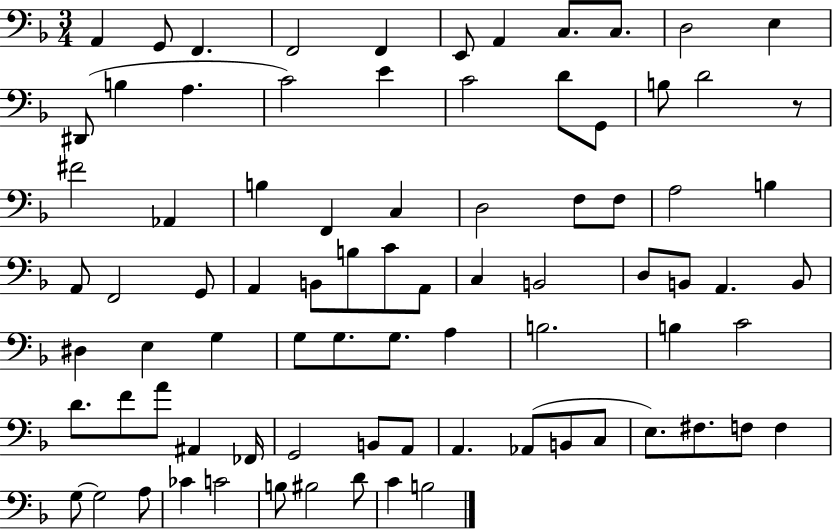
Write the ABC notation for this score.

X:1
T:
M:3/4
L:1/8
K:F clef=bass
A,,2 G,, F,,3 | F,,4 F,,2 | E,, A,,2 C,3/2 C,3/2 | D,4 E,2 |
(^D,, =B,2 A,3 | C4) E2 | C4 D G,, | =B, D4 z |
^F4 _A,,2 | =B,2 F,,2 C,2 | D,4 F, F, | A,4 =B,2 |
A,, F,,4 G,, | A,,2 =B,, =B, C A,, | C,2 =B,,4 | D, =B,, A,,3 =B,, |
^D,2 E,2 G,2 | G, G,3/2 G,3/2 A,2 | =B,6 | =B,2 C4 |
D3/2 F A ^A,,2 _F,,/2 | G,,4 =B,, A,, | A,,3 (_A,, =B,, C, | E,3/2) ^F,3/2 =F, =F,2 |
G,- G,4 A, | _C2 =C4 | =B, ^B,4 D | C2 =B,4 |]